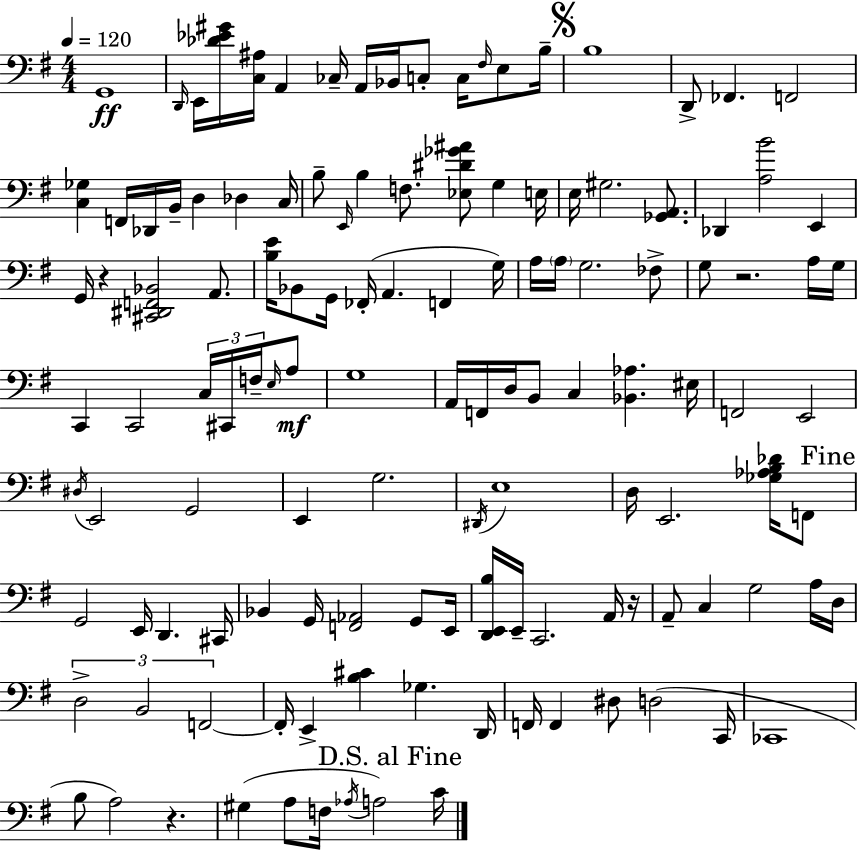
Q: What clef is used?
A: bass